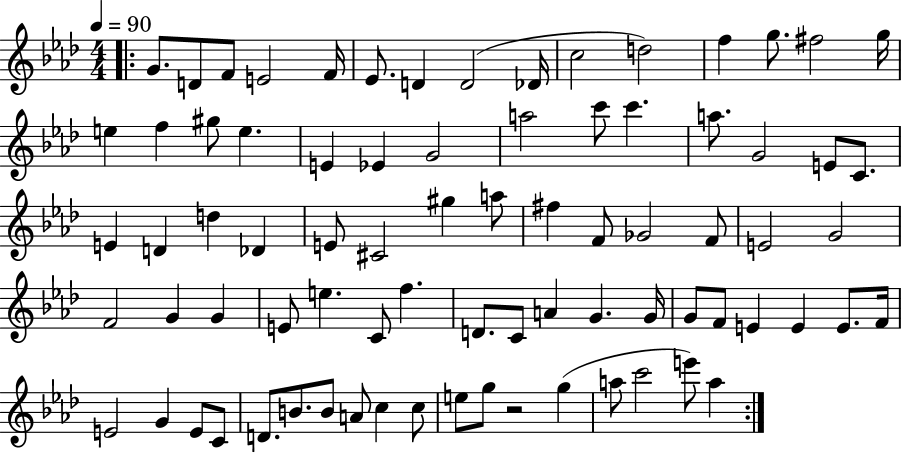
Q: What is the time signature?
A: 4/4